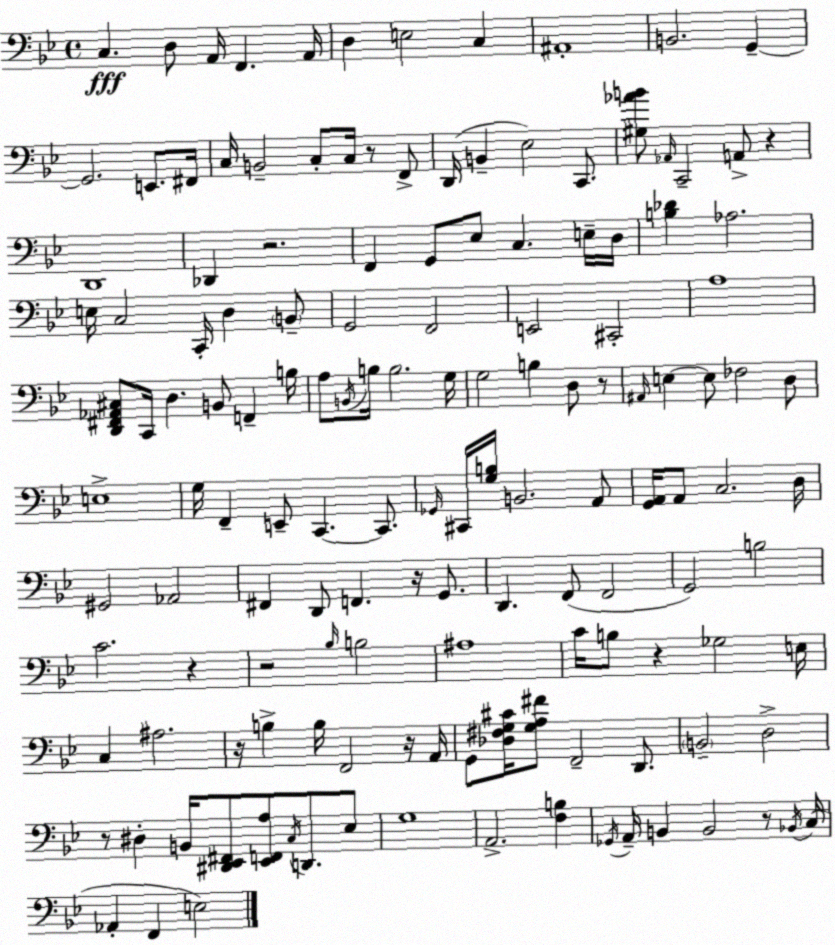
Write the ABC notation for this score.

X:1
T:
M:C
L:1/8
K:Gm clef=bass
!fff!C,3 D, A,,/2 F,,3 A,,/2 | D,2 =E,4 C,2 | .^A,,8 | =B,,6 !tenuto!G,,2- |
G,,6 =E,,3/2 ^F,,/2 | C,/2 !tenuto!=B,,4 .C, C,/2 z !accent!F,, | (D,,/2 !tenuto!=B,,2 E,4) C,,3/2 | [^G,_A=B] {_A,,/2} !tenuto!C,,4 !accent!=A,, z2 |
D,,8 | _D,,2 z6 | F,,2 G,, E, C,3 !tenuto!=E,/2 D,/2 | [=B,_D]2 _A,6 |
=E,/2 C,4 .C,,/2 D,2 !tenuto!=B,, | G,,4 F,,4 | =E,,4 .^C,,4 | A,8 |
[D,,^F,,_A,,^C,] =C,,/2 D,3 =B,, !tenuto!=F,,2 =B,/2 | A, {/=B,,/2} =B,/2 =B,6 G,/2 | G,4 =B,2 D, z | {^A,,/2} =E,2- =E, _F,4 D, |
!accent!=E,8 | G,/2 !tenuto!F,,2 !tenuto!=E,, C,,3- C,,3/2 | {_G,,/2} ^C,,/2 [=G,=B,]/2 =B,,6 A,, | [G,,A,,]/2 A,, C,6 D,/2 |
^G,,4 _A,,4 | ^F,,2 D,, =F,,3 z/2 G,,3/2 | D,,3 (F,, F,,4 | G,,4) =B,4 |
C6 z2 | z4 {B,/2} =B,4 | ^A,8 | C/2 =B, z2 _G,4 =E,/2 |
C,2 ^A,6 | z/2 !accent!=B,2 =B,/2 F,,4 z/2 A,,/2 | G,, [_D,^F,G,^C]/2 [G,A,^F] !tenuto!=F,,4 =D,,3/2 | !tenuto!=B,,4 !accent!D,4 |
z .^D,2 =B,,/2 [^D,,E,,^F,,] [E,,=F,,A,] {/C,/2} =D,,3/2 E, | G,8 | !accent!A,,6 [F,=B,]2 | {/_G,,/2} !tenuto!A,,/2 =B,,2 =B,,4 z {/_B,,/2} (C,/2 |
._A,,2 F,,2 =E,4) |]